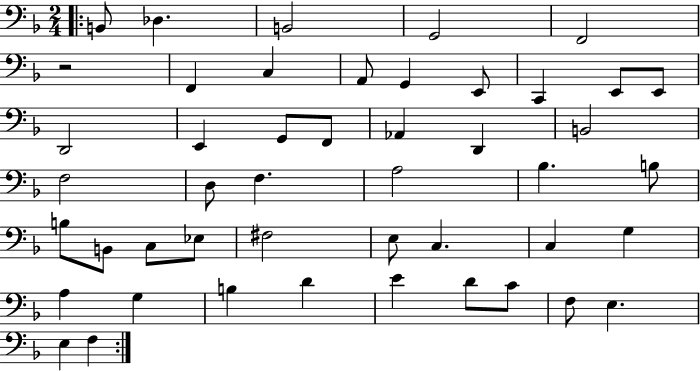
{
  \clef bass
  \numericTimeSignature
  \time 2/4
  \key f \major
  \repeat volta 2 { \bar ".|:" b,8 des4. | b,2 | g,2 | f,2 | \break r2 | f,4 c4 | a,8 g,4 e,8 | c,4 e,8 e,8 | \break d,2 | e,4 g,8 f,8 | aes,4 d,4 | b,2 | \break f2 | d8 f4. | a2 | bes4. b8 | \break b8 b,8 c8 ees8 | fis2 | e8 c4. | c4 g4 | \break a4 g4 | b4 d'4 | e'4 d'8 c'8 | f8 e4. | \break e4 f4 | }
}